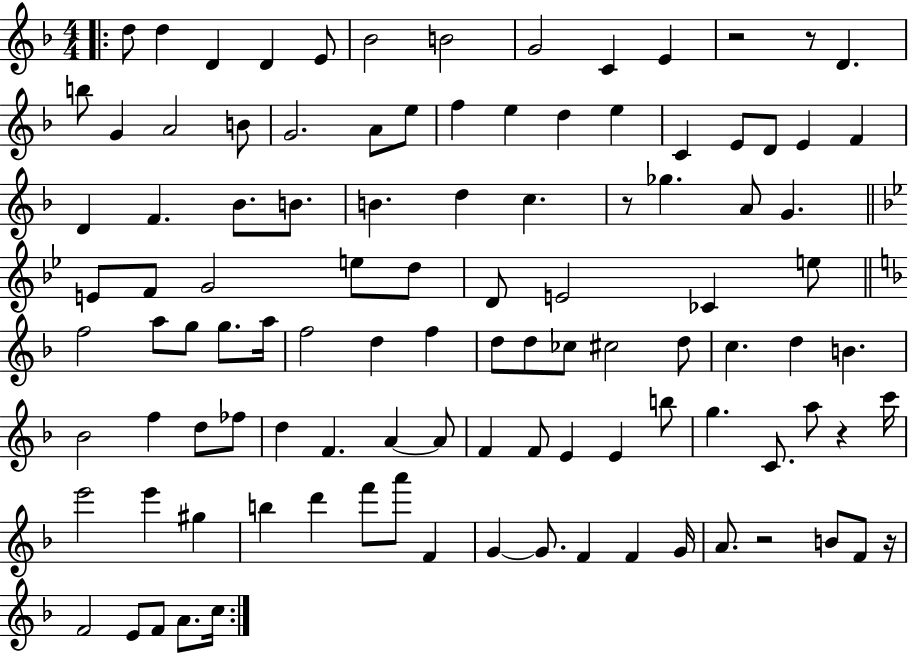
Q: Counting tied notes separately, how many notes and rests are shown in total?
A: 106